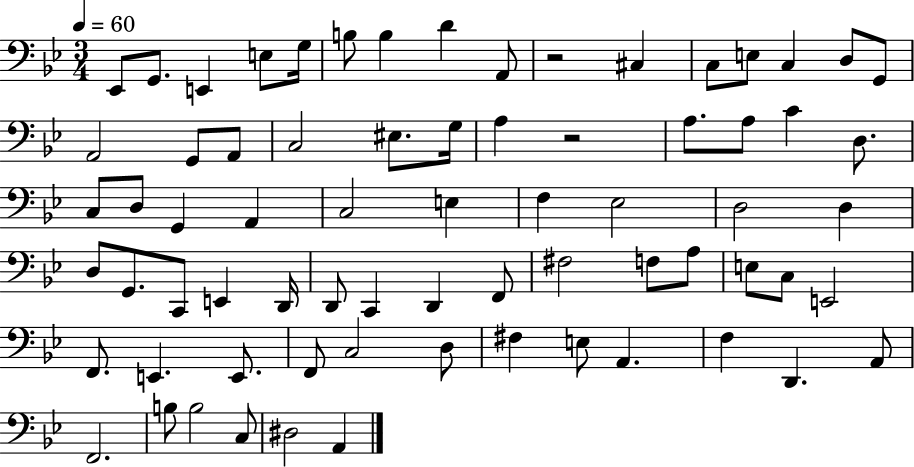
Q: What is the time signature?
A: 3/4